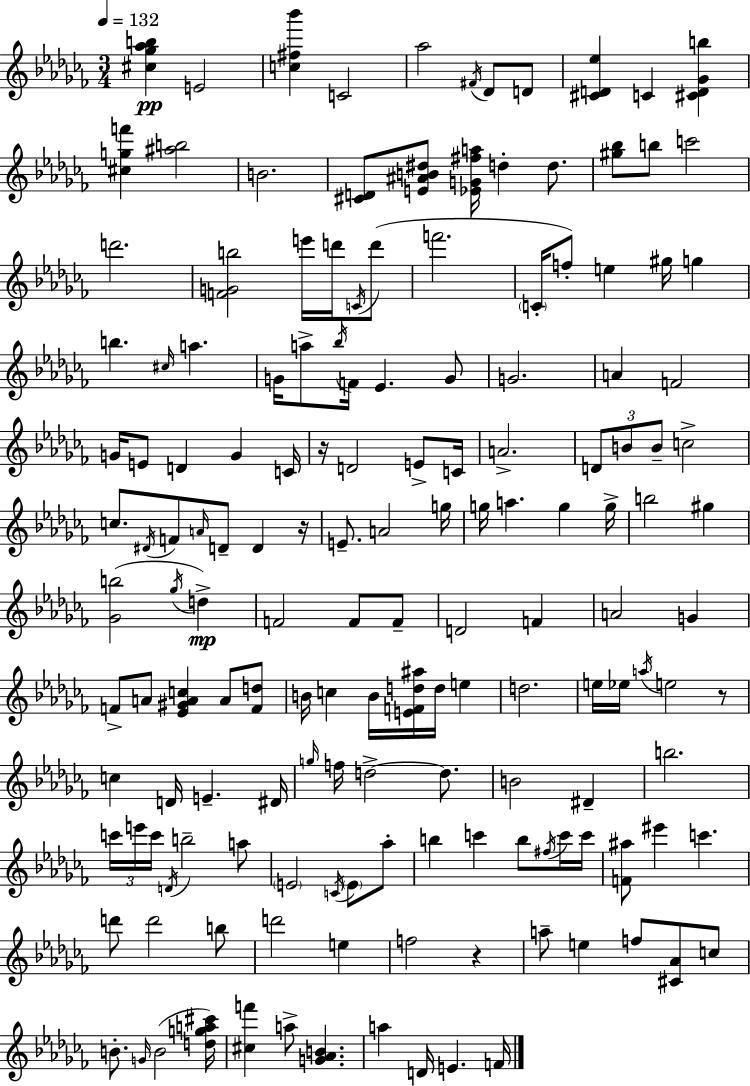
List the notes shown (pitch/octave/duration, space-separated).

[C#5,Gb5,Ab5,B5]/q E4/h [C5,F#5,Bb6]/q C4/h Ab5/h {F#4/s} Db4/e D4/e [C#4,D4,Eb5]/q C4/q [C#4,D4,Gb4,B5]/q [C#5,G5,F6]/q [A#5,B5]/h B4/h. [C#4,D4]/e [E4,A#4,B4,D#5]/e [Eb4,G4,F#5,A5]/s D5/q D5/e. [G#5,Bb5]/e B5/e C6/h D6/h. [F4,G4,B5]/h E6/s D6/s {C4/s} D6/e F6/h. C4/s F5/e E5/q G#5/s G5/q B5/q. {C#5/s} A5/q. G4/s A5/e {Bb5/s} F4/s Eb4/q. G4/e G4/h. A4/q F4/h G4/s E4/e D4/q G4/q C4/s R/s D4/h E4/e C4/s A4/h. 3(D4/e B4/e B4/e) C5/h C5/e. {D#4/s} F4/e {A4/s} D4/e D4/q R/s E4/e. A4/h G5/s G5/s A5/q. G5/q G5/s B5/h G#5/q [Gb4,B5]/h {Gb5/s} D5/q F4/h F4/e F4/e D4/h F4/q A4/h G4/q F4/e A4/e [Eb4,G#4,A4,C5]/q A4/e [F4,D5]/e B4/s C5/q B4/s [E4,F4,D5,A#5]/s D5/s E5/q D5/h. E5/s Eb5/s {A5/s} E5/h R/e C5/q D4/s E4/q. D#4/s {G5/s} F5/s D5/h D5/e. B4/h D#4/q B5/h. 3(C6/s E6/s C6/s) {D4/s} B5/h A5/e E4/h {C4/s} E4/e Ab5/e B5/q C6/q B5/e {F#5/s} C6/s C6/s [F4,A#5]/e E#6/q C6/q. D6/e D6/h B5/e D6/h E5/q F5/h R/q A5/e E5/q F5/e [C#4,Ab4]/e C5/e B4/e. {G4/s} B4/h [D5,G5,A5,C#6]/s [C#5,F6]/q A5/e [G4,Ab4,B4]/q. A5/q D4/s E4/q. F4/s